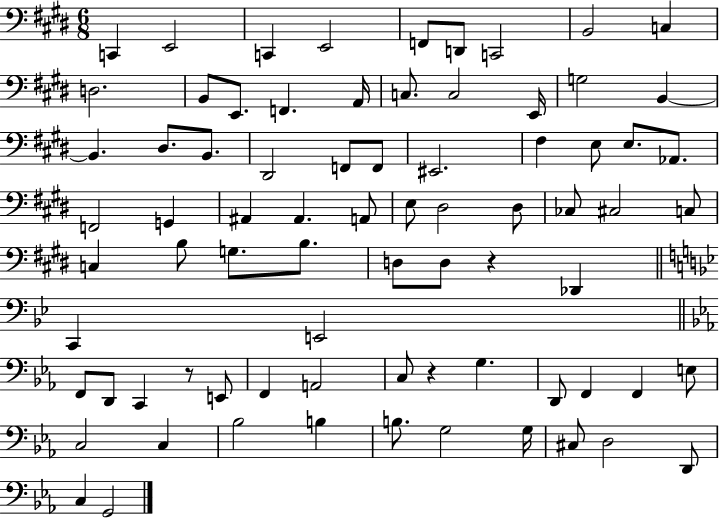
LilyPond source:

{
  \clef bass
  \numericTimeSignature
  \time 6/8
  \key e \major
  c,4 e,2 | c,4 e,2 | f,8 d,8 c,2 | b,2 c4 | \break d2. | b,8 e,8. f,4. a,16 | c8. c2 e,16 | g2 b,4~ | \break b,4. dis8. b,8. | dis,2 f,8 f,8 | eis,2. | fis4 e8 e8. aes,8. | \break f,2 g,4 | ais,4 ais,4. a,8 | e8 dis2 dis8 | ces8 cis2 c8 | \break c4 b8 g8. b8. | d8 d8 r4 des,4 | \bar "||" \break \key bes \major c,4 e,2 | \bar "||" \break \key c \minor f,8 d,8 c,4 r8 e,8 | f,4 a,2 | c8 r4 g4. | d,8 f,4 f,4 e8 | \break c2 c4 | bes2 b4 | b8. g2 g16 | cis8 d2 d,8 | \break c4 g,2 | \bar "|."
}